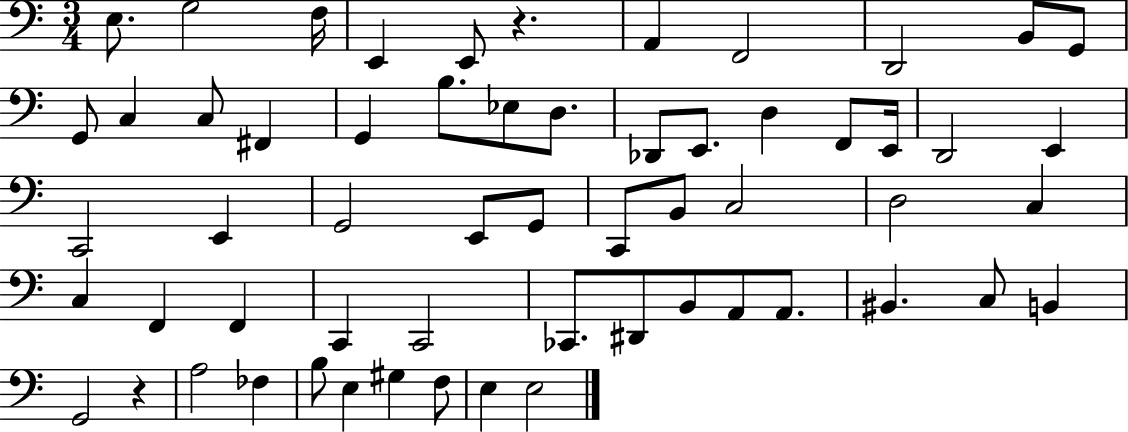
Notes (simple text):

E3/e. G3/h F3/s E2/q E2/e R/q. A2/q F2/h D2/h B2/e G2/e G2/e C3/q C3/e F#2/q G2/q B3/e. Eb3/e D3/e. Db2/e E2/e. D3/q F2/e E2/s D2/h E2/q C2/h E2/q G2/h E2/e G2/e C2/e B2/e C3/h D3/h C3/q C3/q F2/q F2/q C2/q C2/h Cb2/e. D#2/e B2/e A2/e A2/e. B#2/q. C3/e B2/q G2/h R/q A3/h Fb3/q B3/e E3/q G#3/q F3/e E3/q E3/h